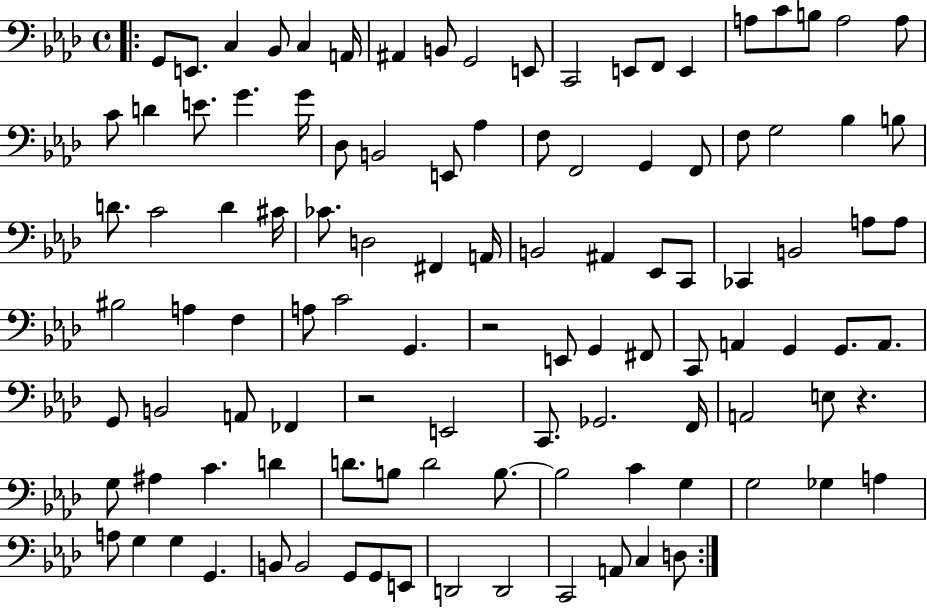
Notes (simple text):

G2/e E2/e. C3/q Bb2/e C3/q A2/s A#2/q B2/e G2/h E2/e C2/h E2/e F2/e E2/q A3/e C4/e B3/e A3/h A3/e C4/e D4/q E4/e. G4/q. G4/s Db3/e B2/h E2/e Ab3/q F3/e F2/h G2/q F2/e F3/e G3/h Bb3/q B3/e D4/e. C4/h D4/q C#4/s Cb4/e. D3/h F#2/q A2/s B2/h A#2/q Eb2/e C2/e Cb2/q B2/h A3/e A3/e B#3/h A3/q F3/q A3/e C4/h G2/q. R/h E2/e G2/q F#2/e C2/e A2/q G2/q G2/e. A2/e. G2/e B2/h A2/e Fb2/q R/h E2/h C2/e. Gb2/h. F2/s A2/h E3/e R/q. G3/e A#3/q C4/q. D4/q D4/e. B3/e D4/h B3/e. B3/h C4/q G3/q G3/h Gb3/q A3/q A3/e G3/q G3/q G2/q. B2/e B2/h G2/e G2/e E2/e D2/h D2/h C2/h A2/e C3/q D3/e